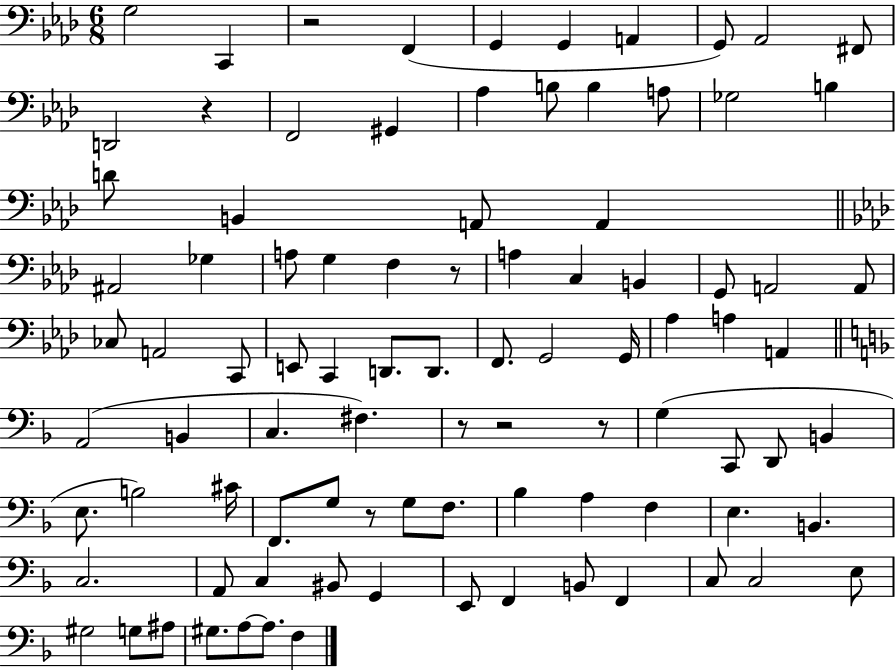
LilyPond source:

{
  \clef bass
  \numericTimeSignature
  \time 6/8
  \key aes \major
  g2 c,4 | r2 f,4( | g,4 g,4 a,4 | g,8) aes,2 fis,8 | \break d,2 r4 | f,2 gis,4 | aes4 b8 b4 a8 | ges2 b4 | \break d'8 b,4 a,8 a,4 | \bar "||" \break \key aes \major ais,2 ges4 | a8 g4 f4 r8 | a4 c4 b,4 | g,8 a,2 a,8 | \break ces8 a,2 c,8 | e,8 c,4 d,8. d,8. | f,8. g,2 g,16 | aes4 a4 a,4 | \break \bar "||" \break \key f \major a,2( b,4 | c4. fis4.) | r8 r2 r8 | g4( c,8 d,8 b,4 | \break e8. b2) cis'16 | f,8. g8 r8 g8 f8. | bes4 a4 f4 | e4. b,4. | \break c2. | a,8 c4 bis,8 g,4 | e,8 f,4 b,8 f,4 | c8 c2 e8 | \break gis2 g8 ais8 | gis8. a8~ a8. f4 | \bar "|."
}